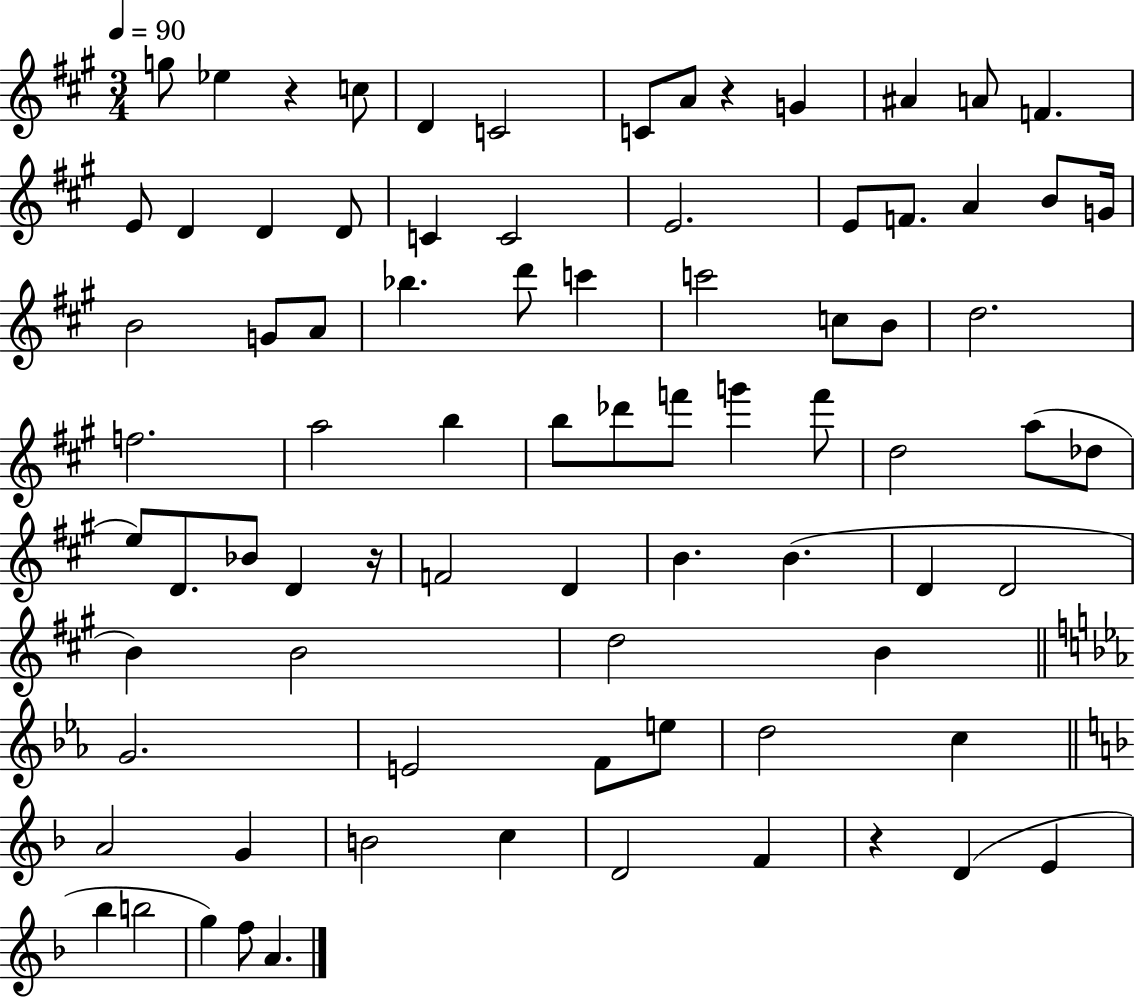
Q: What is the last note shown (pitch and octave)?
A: A4